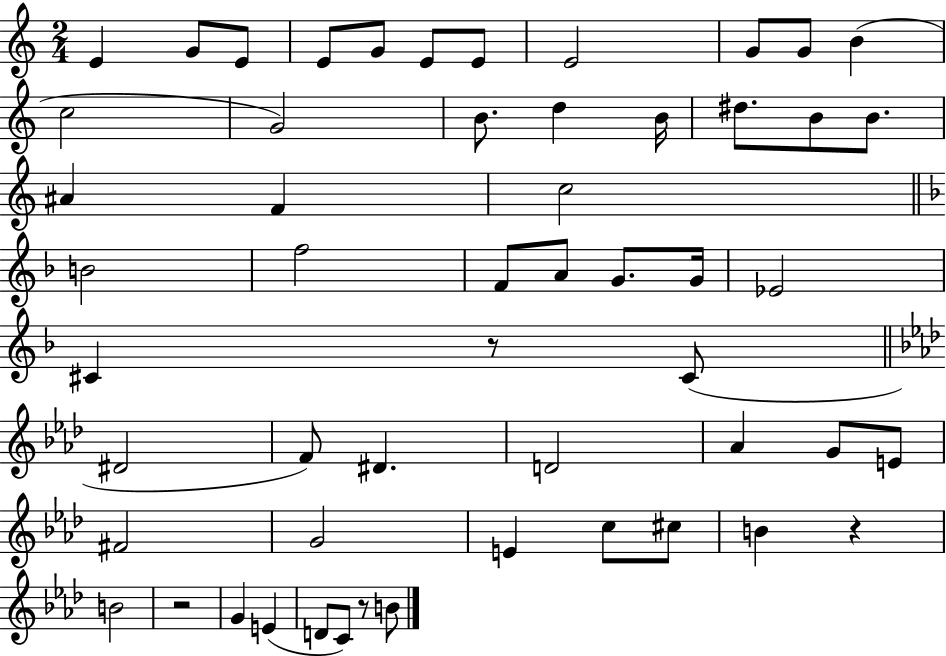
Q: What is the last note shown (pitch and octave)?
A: B4